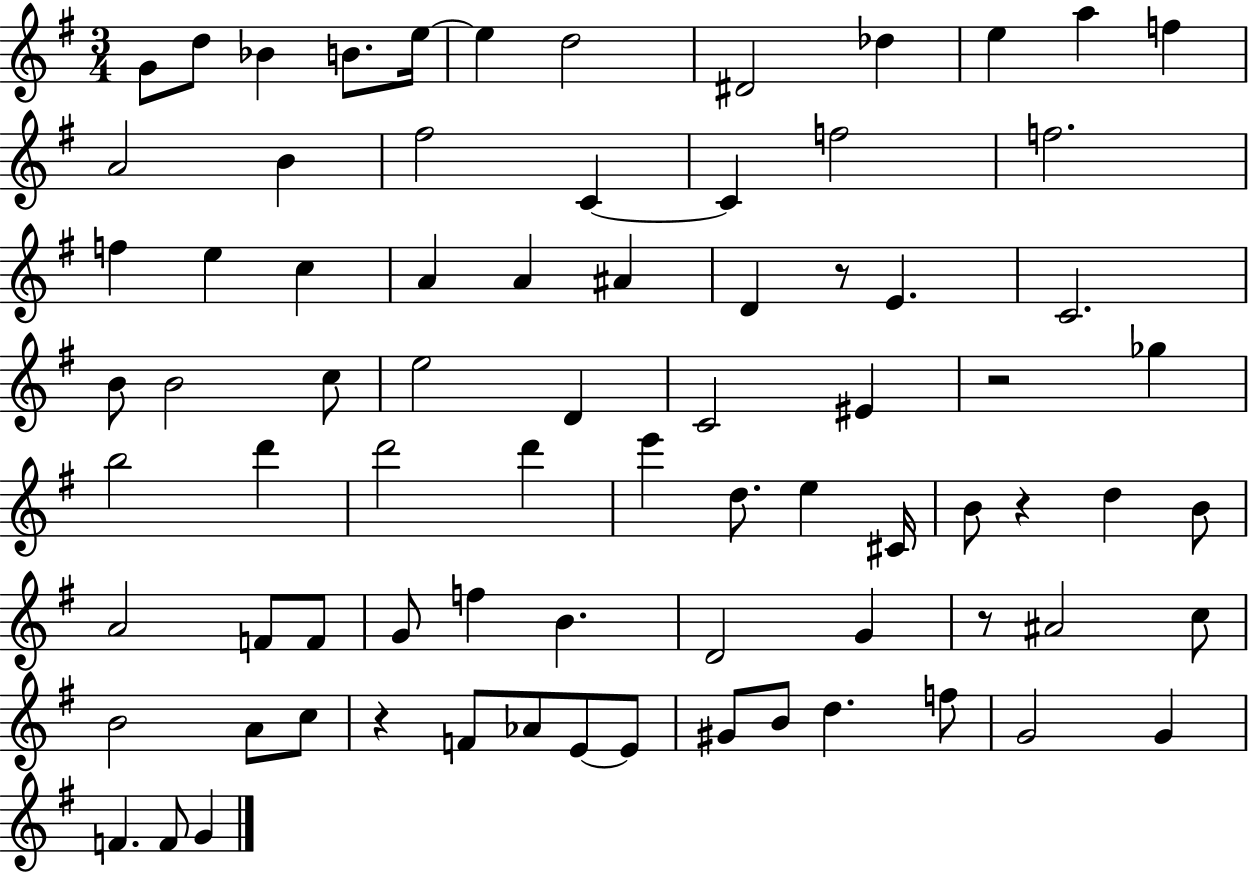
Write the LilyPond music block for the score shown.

{
  \clef treble
  \numericTimeSignature
  \time 3/4
  \key g \major
  g'8 d''8 bes'4 b'8. e''16~ | e''4 d''2 | dis'2 des''4 | e''4 a''4 f''4 | \break a'2 b'4 | fis''2 c'4~ | c'4 f''2 | f''2. | \break f''4 e''4 c''4 | a'4 a'4 ais'4 | d'4 r8 e'4. | c'2. | \break b'8 b'2 c''8 | e''2 d'4 | c'2 eis'4 | r2 ges''4 | \break b''2 d'''4 | d'''2 d'''4 | e'''4 d''8. e''4 cis'16 | b'8 r4 d''4 b'8 | \break a'2 f'8 f'8 | g'8 f''4 b'4. | d'2 g'4 | r8 ais'2 c''8 | \break b'2 a'8 c''8 | r4 f'8 aes'8 e'8~ e'8 | gis'8 b'8 d''4. f''8 | g'2 g'4 | \break f'4. f'8 g'4 | \bar "|."
}